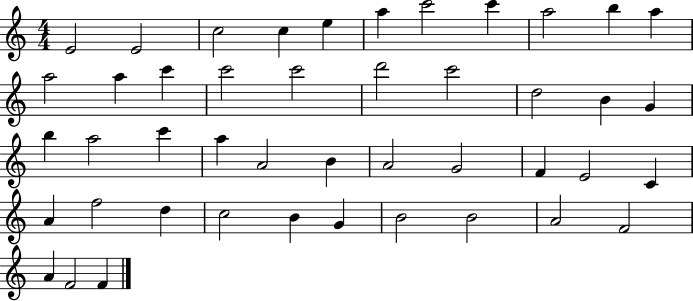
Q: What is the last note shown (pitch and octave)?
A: F4